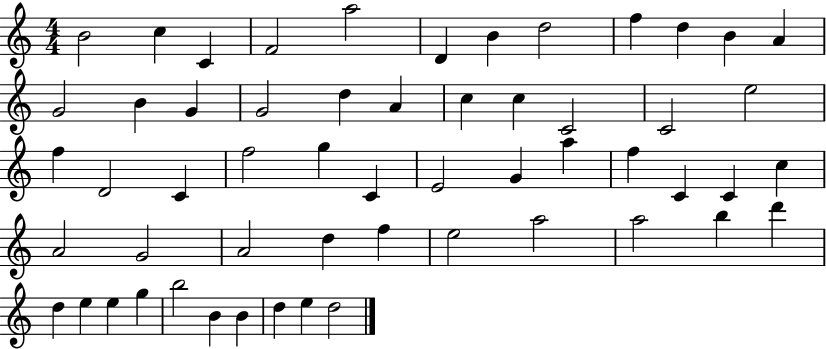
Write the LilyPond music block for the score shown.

{
  \clef treble
  \numericTimeSignature
  \time 4/4
  \key c \major
  b'2 c''4 c'4 | f'2 a''2 | d'4 b'4 d''2 | f''4 d''4 b'4 a'4 | \break g'2 b'4 g'4 | g'2 d''4 a'4 | c''4 c''4 c'2 | c'2 e''2 | \break f''4 d'2 c'4 | f''2 g''4 c'4 | e'2 g'4 a''4 | f''4 c'4 c'4 c''4 | \break a'2 g'2 | a'2 d''4 f''4 | e''2 a''2 | a''2 b''4 d'''4 | \break d''4 e''4 e''4 g''4 | b''2 b'4 b'4 | d''4 e''4 d''2 | \bar "|."
}